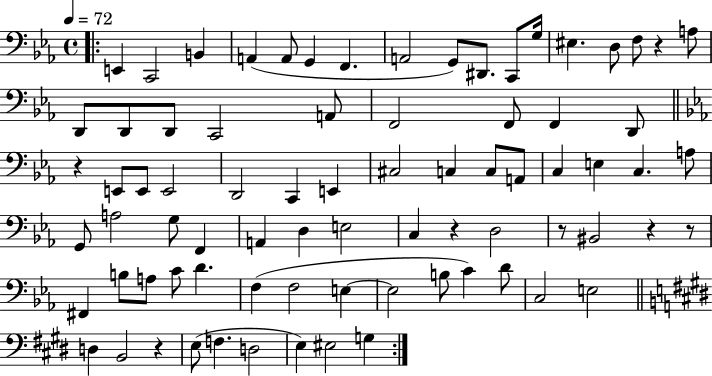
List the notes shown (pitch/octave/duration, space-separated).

E2/q C2/h B2/q A2/q A2/e G2/q F2/q. A2/h G2/e D#2/e. C2/e G3/s E#3/q. D3/e F3/e R/q A3/e D2/e D2/e D2/e C2/h A2/e F2/h F2/e F2/q D2/e R/q E2/e E2/e E2/h D2/h C2/q E2/q C#3/h C3/q C3/e A2/e C3/q E3/q C3/q. A3/e G2/e A3/h G3/e F2/q A2/q D3/q E3/h C3/q R/q D3/h R/e B#2/h R/q R/e F#2/q B3/e A3/e C4/e D4/q. F3/q F3/h E3/q E3/h B3/e C4/q D4/e C3/h E3/h D3/q B2/h R/q E3/e F3/q. D3/h E3/q E#3/h G3/q